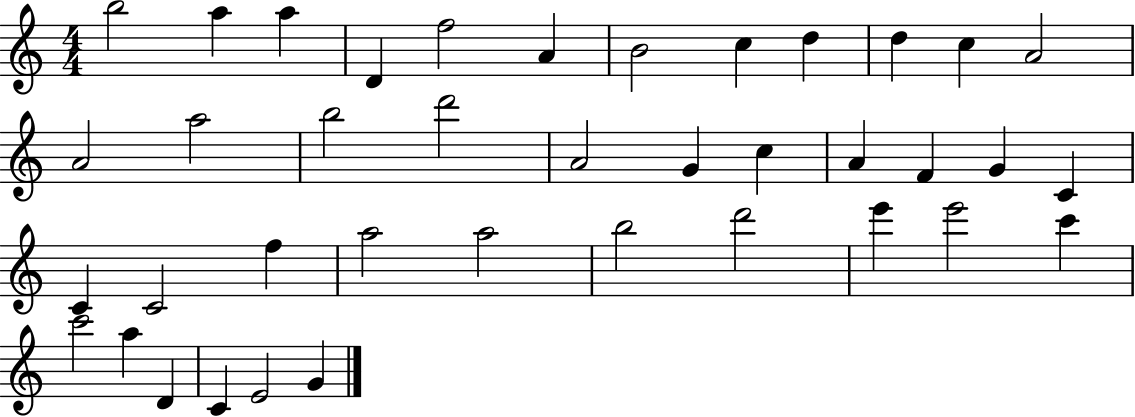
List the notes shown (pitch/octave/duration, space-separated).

B5/h A5/q A5/q D4/q F5/h A4/q B4/h C5/q D5/q D5/q C5/q A4/h A4/h A5/h B5/h D6/h A4/h G4/q C5/q A4/q F4/q G4/q C4/q C4/q C4/h F5/q A5/h A5/h B5/h D6/h E6/q E6/h C6/q C6/h A5/q D4/q C4/q E4/h G4/q